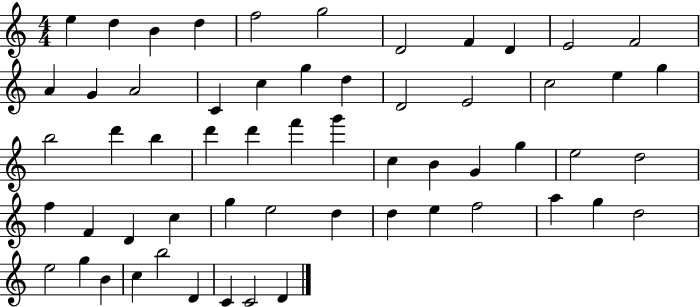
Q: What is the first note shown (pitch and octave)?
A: E5